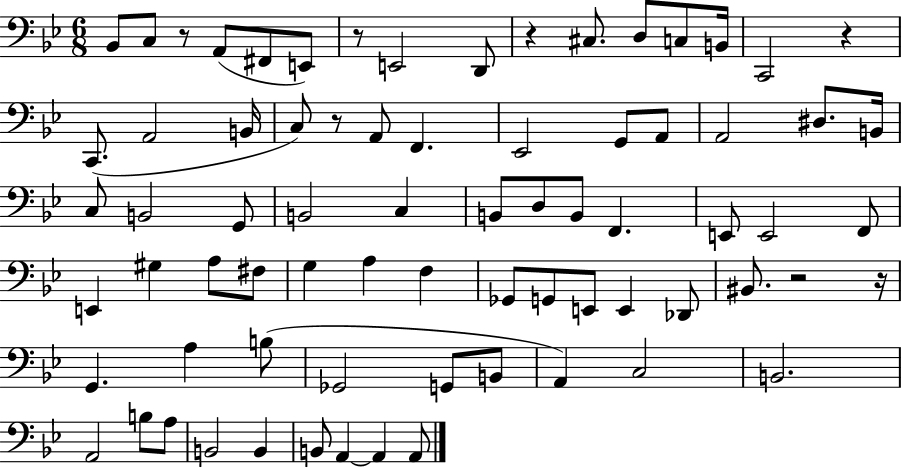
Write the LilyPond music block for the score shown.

{
  \clef bass
  \numericTimeSignature
  \time 6/8
  \key bes \major
  bes,8 c8 r8 a,8( fis,8 e,8) | r8 e,2 d,8 | r4 cis8. d8 c8 b,16 | c,2 r4 | \break c,8.( a,2 b,16 | c8) r8 a,8 f,4. | ees,2 g,8 a,8 | a,2 dis8. b,16 | \break c8 b,2 g,8 | b,2 c4 | b,8 d8 b,8 f,4. | e,8 e,2 f,8 | \break e,4 gis4 a8 fis8 | g4 a4 f4 | ges,8 g,8 e,8 e,4 des,8 | bis,8. r2 r16 | \break g,4. a4 b8( | ges,2 g,8 b,8 | a,4) c2 | b,2. | \break a,2 b8 a8 | b,2 b,4 | b,8 a,4~ a,4 a,8 | \bar "|."
}